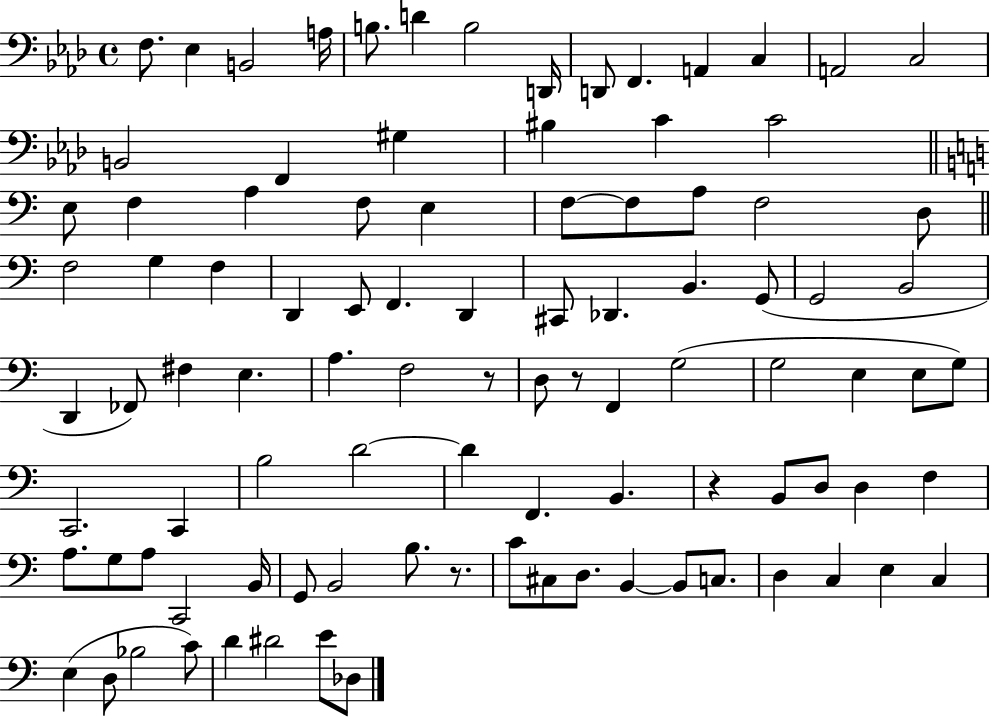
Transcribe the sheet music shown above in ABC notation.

X:1
T:
M:C
L:1/8
K:Ab clef=bass
F,3/2 E,2 =B,,4 =A,/2 | =B,3/2 =D2 =B,4 =D,,/2 | =D,, F,,3 =A,,2 C,2 | =A,,4 C,4 |
=B,,4 F,,2 ^G,2 | ^B,2 C2 C4 ||
K:C clef=bass
E, F,2 A,2 F, E,2 | F,- F, A, F,4 D, ||
K:C clef=bass
F,4 G,2 F,2 | D,,2 E,, F,,3 D,,2 | ^C,, _D,,3 B,,3 (G,, | G,,4 B,,4 |
D,,2 _F,,) ^F,2 E,3 | A,3 F,4 z | D, z F,,2 (G,4 | G,4 E,2 E, G,) |
C,,6 C,,2 | B,4 D4- | D2 F,,3 B,,3 | z2 B,, D, D,2 F,2 |
A,3/2 G, A, C,,4 B,,/2 | G,, B,,4 B,3/2 z3/2 | C ^C, D,3/2 B,,2- B,, =C,3/2 | D,2 C,2 E,2 C,2 |
(E,2 D, _B,4 C) | D2 ^D4 E _D, |]